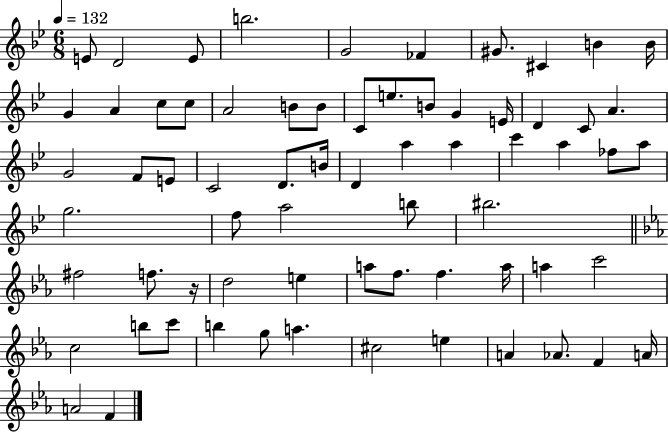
X:1
T:
M:6/8
L:1/8
Q:1/4=132
K:Bb
=E D4 =E | =b6 | G4 _F2 | ^G3/2 ^C2 =B2 =B/2 |
G2 A2 c c | A4 =B =B | C =e3/2 =B G2 =E/2 | D2 C A3 |
G4 F =E | C4 D3/2 =B/2 | D2 a2 a2 | c'2 a2 _f a |
g6 | f a4 =b | ^b6 ||
K:Cm
^f4 =f3/2 z/2 | d4 =e2 | =a f3/2 f3 =a/2 | =a2 c'4 |
c4 =b c' | =b2 g =a3 | ^c4 =e2 | =A2 _A3/2 F2 =A/2 |
=A4 F2 |]